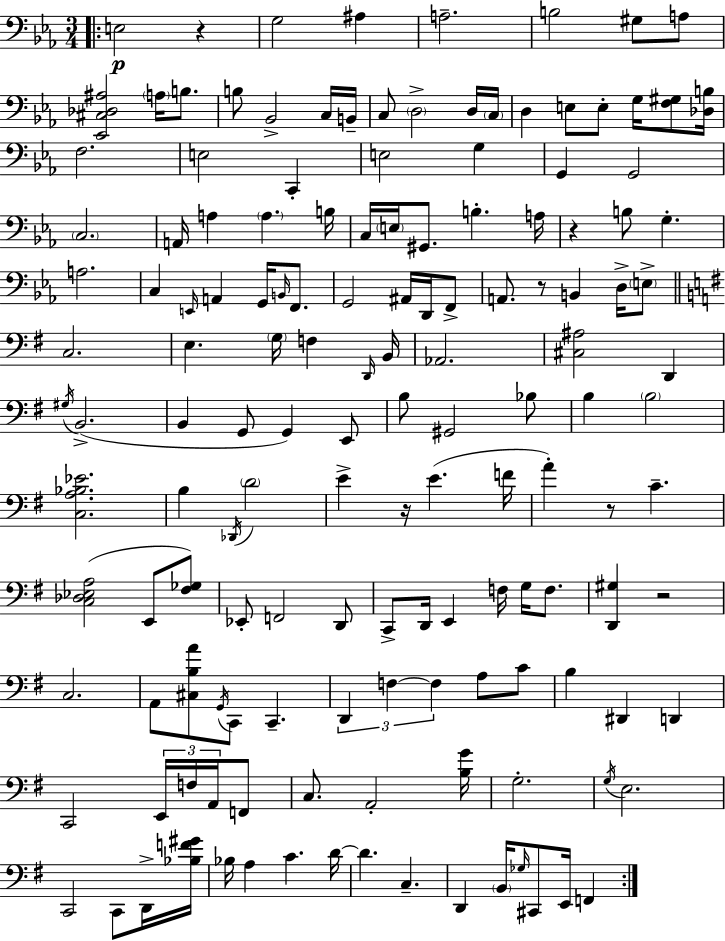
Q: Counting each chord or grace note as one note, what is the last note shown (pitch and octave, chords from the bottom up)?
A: F2